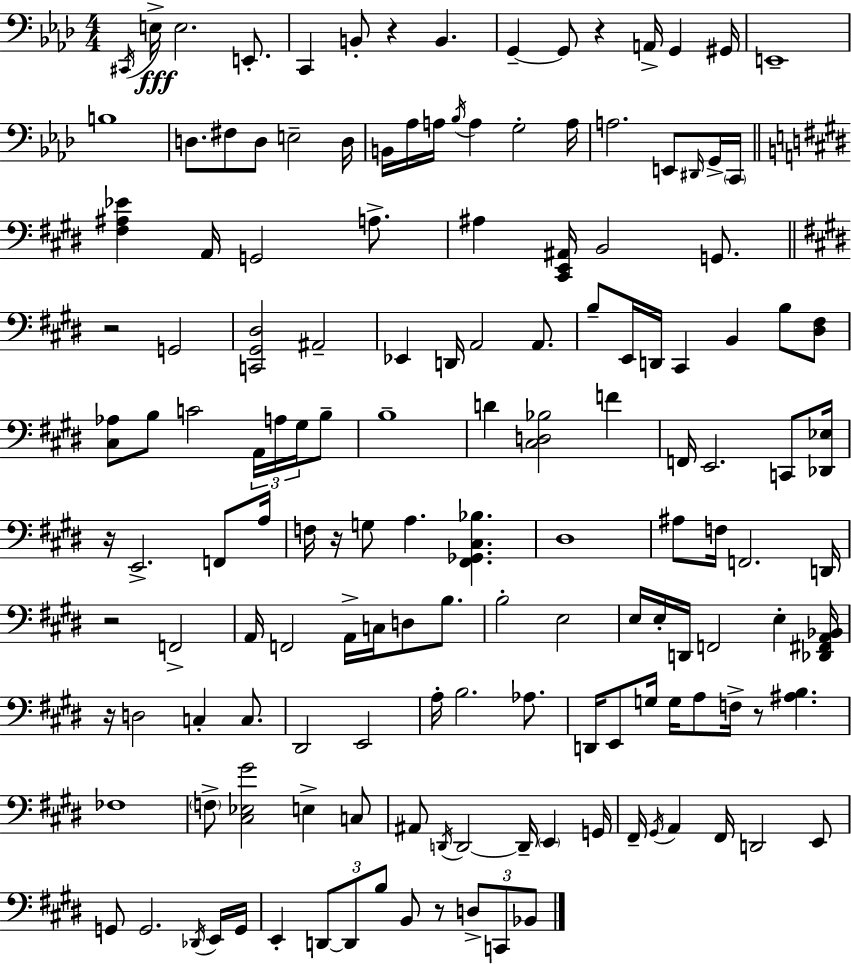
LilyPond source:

{
  \clef bass
  \numericTimeSignature
  \time 4/4
  \key aes \major
  \acciaccatura { cis,16 }\fff e16-> e2. e,8.-. | c,4 b,8-. r4 b,4. | g,4--~ g,8 r4 a,16-> g,4 gis,16 | e,1-- | \break b1 | d8. fis8 d8 e2-- d16 | b,16 aes16 a16 \acciaccatura { bes16 } a4 g2-. a16 | a2. e,8 \grace { dis,16 } g,16-> \parenthesize c,16 | \break \bar "||" \break \key e \major <fis ais ees'>4 a,16 g,2 a8.-> | ais4 <cis, e, ais,>16 b,2 g,8. | \bar "||" \break \key e \major r2 g,2 | <c, gis, dis>2 ais,2-- | ees,4 d,16 a,2 a,8. | b8-- e,16 d,16 cis,4 b,4 b8 <dis fis>8 | \break <cis aes>8 b8 c'2 \tuplet 3/2 { a,16 a16 gis16 } b8-- | b1-- | d'4 <cis d bes>2 f'4 | f,16 e,2. c,8 <des, ees>16 | \break r16 e,2.-> f,8 a16 | f16 r16 g8 a4. <fis, ges, cis bes>4. | dis1 | ais8 f16 f,2. d,16 | \break r2 f,2-> | a,16 f,2 a,16-> c16 d8 b8. | b2-. e2 | e16 e16-. d,16 f,2 e4-. <des, fis, a, bes,>16 | \break r16 d2 c4-. c8. | dis,2 e,2 | a16-. b2. aes8. | d,16 e,8 g16 g16 a8 f16-> r8 <ais b>4. | \break fes1 | \parenthesize f8-> <cis ees gis'>2 e4-> c8 | ais,8 \acciaccatura { d,16 } d,2~ d,16-- \parenthesize e,4 g,16 | fis,16-- \acciaccatura { gis,16 } a,4 fis,16 d,2 e,8 | \break g,8 g,2. \acciaccatura { des,16 } e,16 g,16 | e,4-. \tuplet 3/2 { d,8~ d,8 b8 } b,8 r8 \tuplet 3/2 { d8-> c,8 bes,8 } | \bar "|."
}